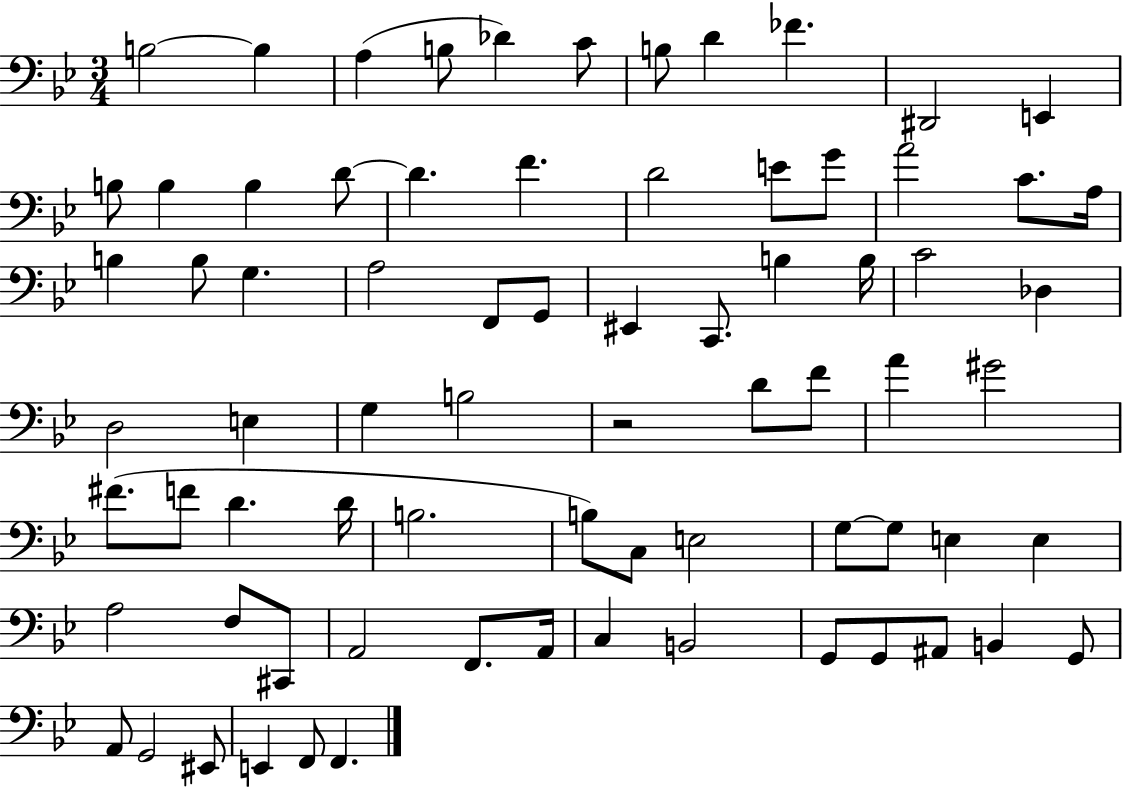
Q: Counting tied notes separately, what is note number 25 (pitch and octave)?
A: B3